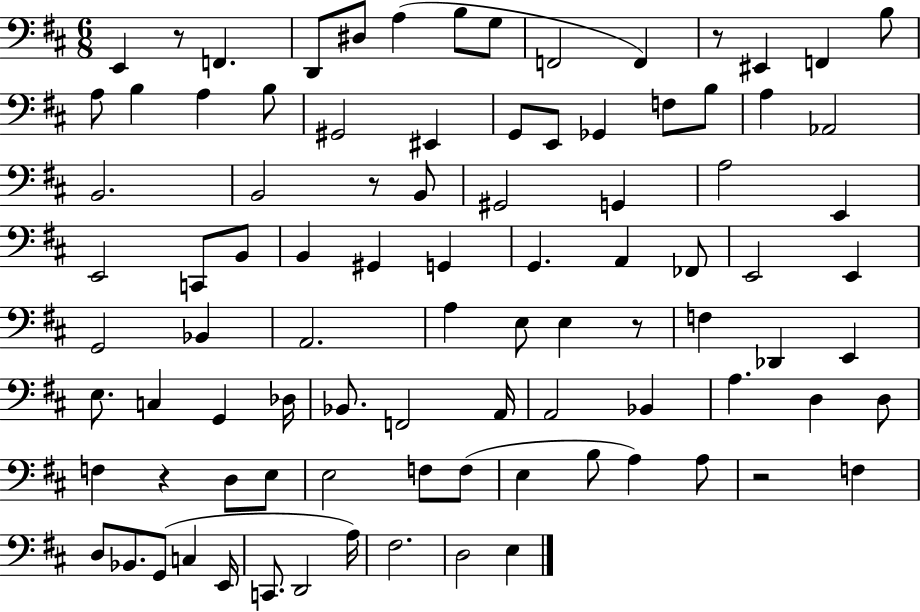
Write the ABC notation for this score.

X:1
T:
M:6/8
L:1/8
K:D clef=bass
E,,2 z =F,,3 | D,, ^D, (A,2 B, G, | =F,,4 =F,,2) | z ^E,,2 =F,,2 B, |
A, B,2 A,2 B, | ^G,,4 ^E,,2 | G,, E,, _G,,2 =F, B, | A,2 _A,,4 |
B,,6 | B,,4 z B,, | ^G,,4 =G,,2 | A,4 E,,2 |
E,,4 =C,, B,, | B,,2 ^G,,2 =G,,2 | G,,3 A,,2 _F,, | E,,4 E,,2 |
G,,4 _B,,2 | A,,6 | A,2 E, E,2 z | =F,2 _D,,2 E,,2 |
E,3/2 =C,2 G,,2 _D,/2 | _B,,3/2 =F,,4 A,,/2 | A,,4 _B,,2 | A,3 D,2 D, |
=F,2 z2 D, E, | E,4 =F, (=F, | E,2 B, A,2) A, | z4 =F,2 |
D, _B,,3/2 (G,, =C,2 E,,/2 | =C,,3/2 D,,4 A,/2) | F,6 | D,4 E,2 |]